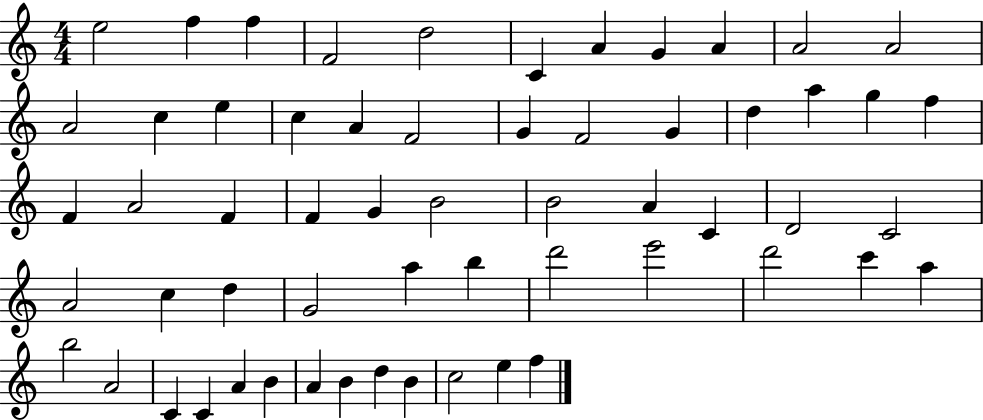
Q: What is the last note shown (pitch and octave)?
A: F5